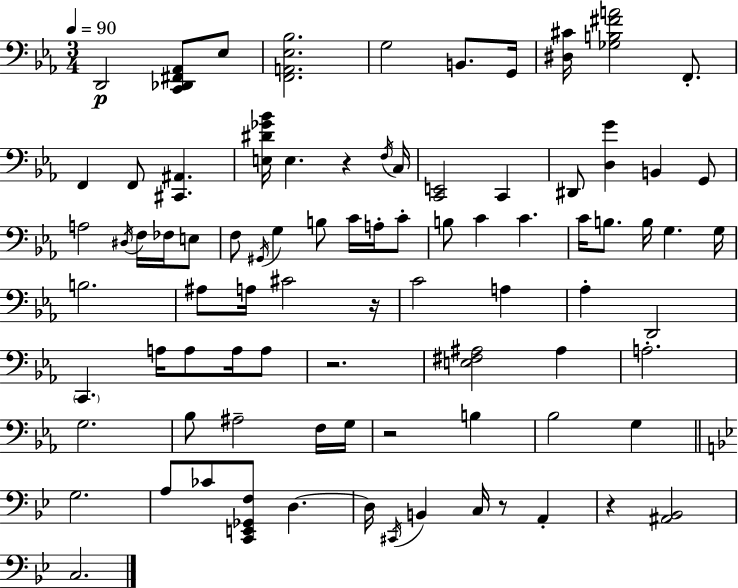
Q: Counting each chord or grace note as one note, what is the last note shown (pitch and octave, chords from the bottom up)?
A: C3